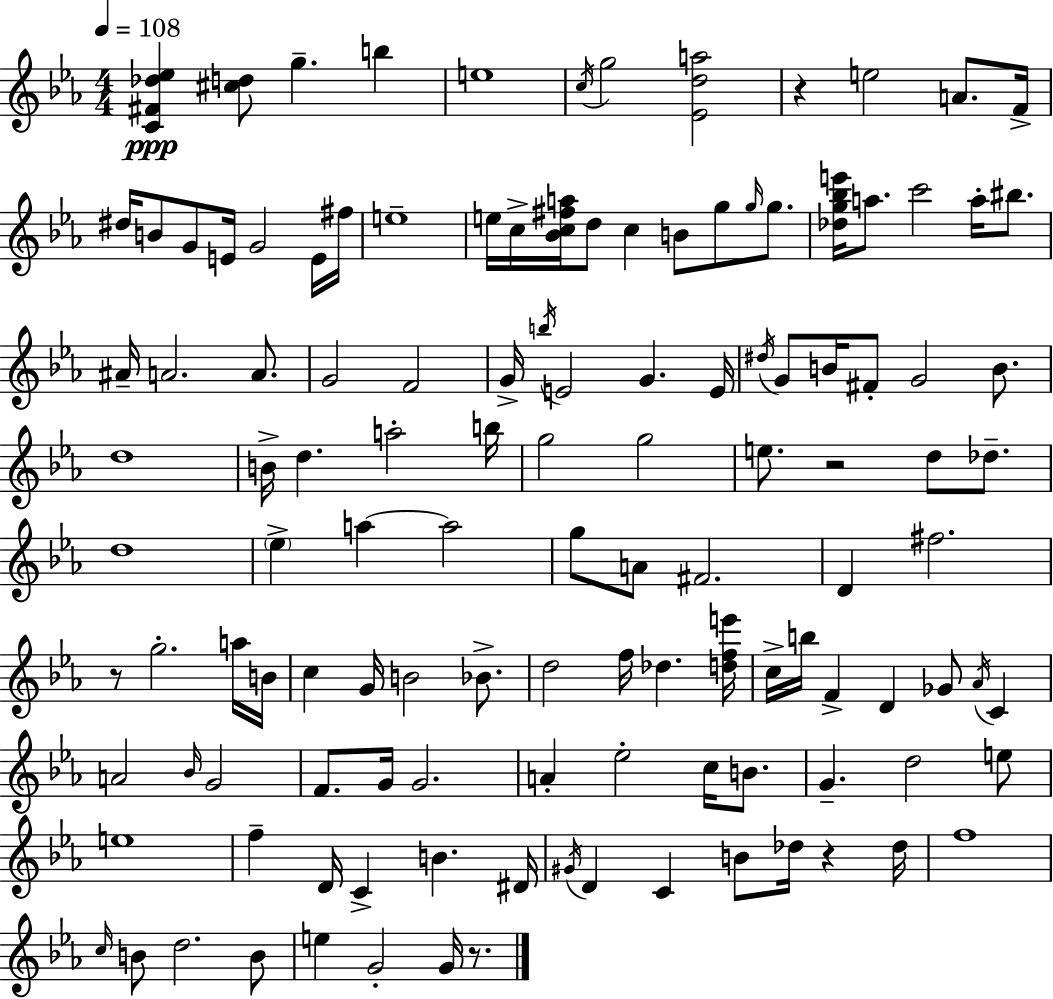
[C4,F#4,Db5,Eb5]/q [C#5,D5]/e G5/q. B5/q E5/w {C5/s} G5/h [Eb4,D5,A5]/h R/q E5/h A4/e. F4/s D#5/s B4/e G4/e E4/s G4/h E4/s F#5/s E5/w E5/s C5/s [Bb4,C5,F#5,A5]/s D5/e C5/q B4/e G5/e {G5/s} G5/e. [Db5,G5,Bb5,E6]/s A5/e. C6/h A5/s B#5/e. A#4/s A4/h. A4/e. G4/h F4/h G4/s {B5/s} E4/h G4/q. E4/s {D#5/s} G4/e B4/s F#4/e G4/h B4/e. D5/w B4/s D5/q. A5/h B5/s G5/h G5/h E5/e. R/h D5/e Db5/e. D5/w Eb5/q A5/q A5/h G5/e A4/e F#4/h. D4/q F#5/h. R/e G5/h. A5/s B4/s C5/q G4/s B4/h Bb4/e. D5/h F5/s Db5/q. [D5,F5,E6]/s C5/s B5/s F4/q D4/q Gb4/e {Ab4/s} C4/q A4/h {Bb4/s} G4/h F4/e. G4/s G4/h. A4/q Eb5/h C5/s B4/e. G4/q. D5/h E5/e E5/w F5/q D4/s C4/q B4/q. D#4/s {G#4/s} D4/q C4/q B4/e Db5/s R/q Db5/s F5/w {C5/s} B4/e D5/h. B4/e E5/q G4/h G4/s R/e.